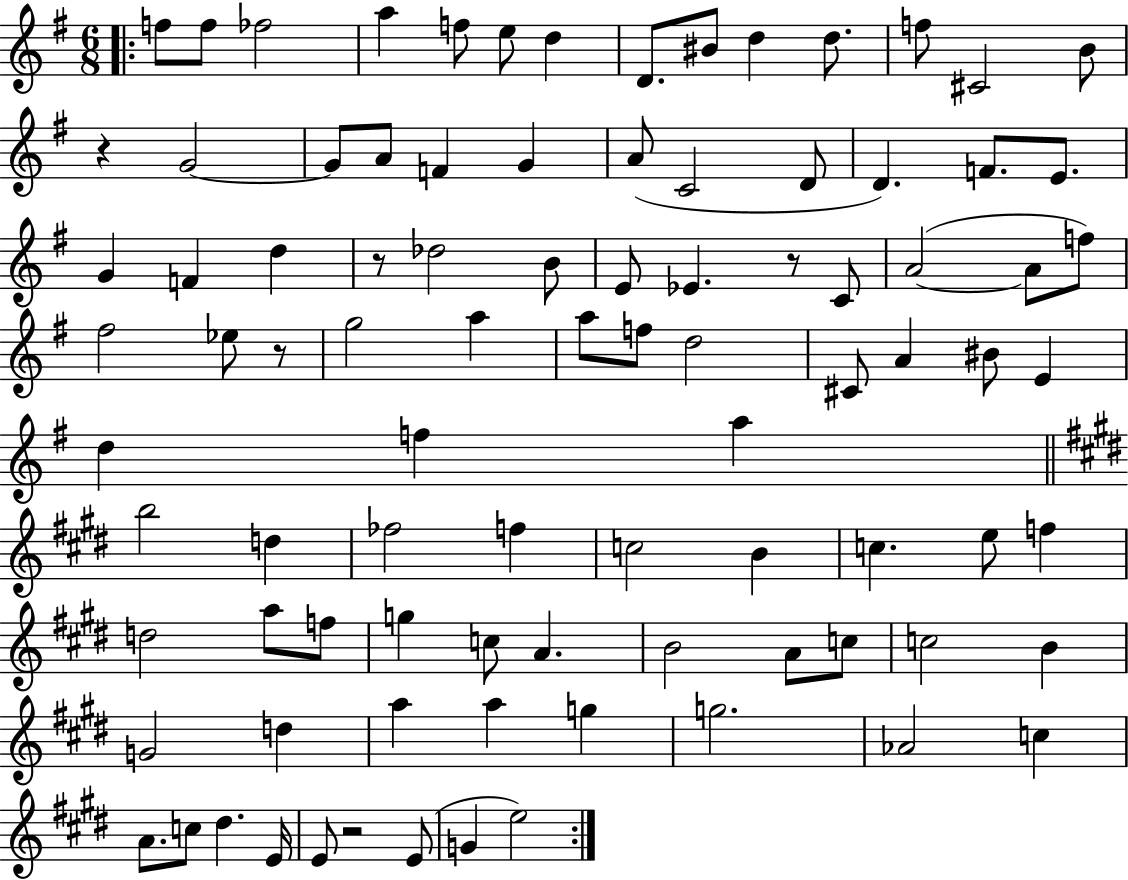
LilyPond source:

{
  \clef treble
  \numericTimeSignature
  \time 6/8
  \key g \major
  \repeat volta 2 { \bar ".|:" f''8 f''8 fes''2 | a''4 f''8 e''8 d''4 | d'8. bis'8 d''4 d''8. | f''8 cis'2 b'8 | \break r4 g'2~ | g'8 a'8 f'4 g'4 | a'8( c'2 d'8 | d'4.) f'8. e'8. | \break g'4 f'4 d''4 | r8 des''2 b'8 | e'8 ees'4. r8 c'8 | a'2~( a'8 f''8) | \break fis''2 ees''8 r8 | g''2 a''4 | a''8 f''8 d''2 | cis'8 a'4 bis'8 e'4 | \break d''4 f''4 a''4 | \bar "||" \break \key e \major b''2 d''4 | fes''2 f''4 | c''2 b'4 | c''4. e''8 f''4 | \break d''2 a''8 f''8 | g''4 c''8 a'4. | b'2 a'8 c''8 | c''2 b'4 | \break g'2 d''4 | a''4 a''4 g''4 | g''2. | aes'2 c''4 | \break a'8. c''8 dis''4. e'16 | e'8 r2 e'8( | g'4 e''2) | }
}